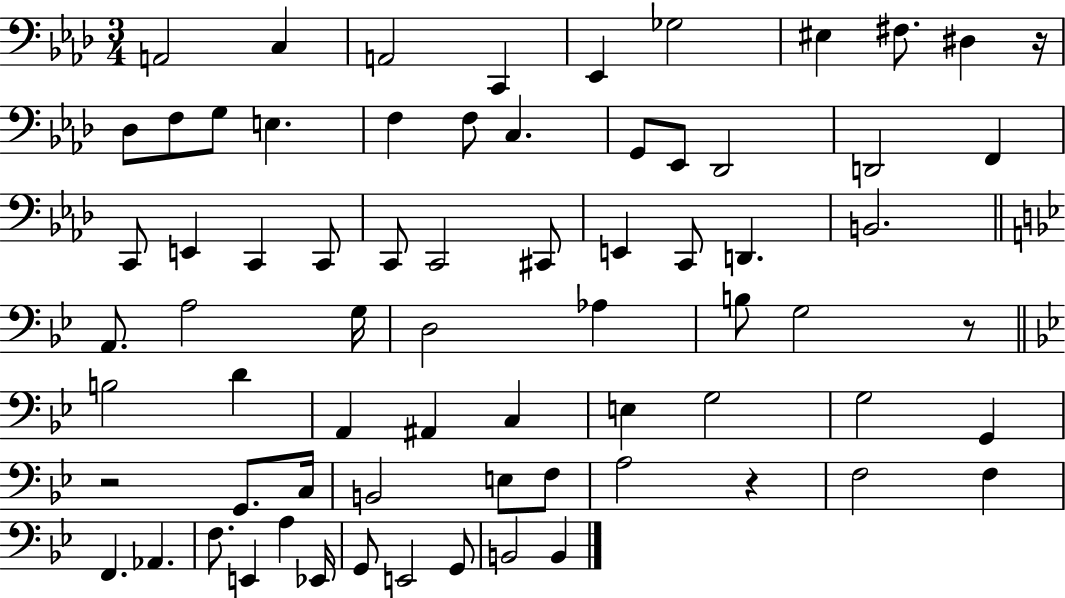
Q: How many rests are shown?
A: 4